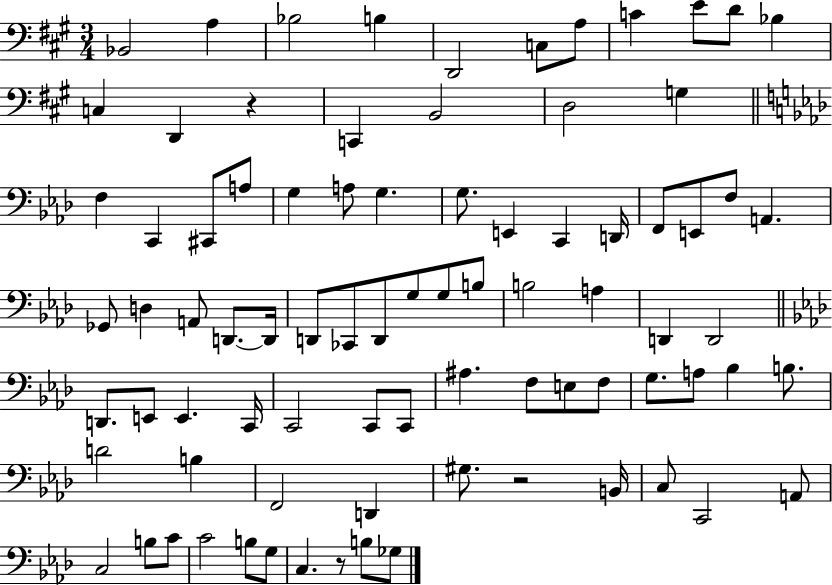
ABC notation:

X:1
T:
M:3/4
L:1/8
K:A clef=bass
_B,,4 A,2 | _B,4 =B,2 | D,,4 =C, A, | =C2 E D _B,2 |
=C,2 D,,2 z2 | =C,,2 B,,4 | D,4 =G,2 ||
K:Ab clef=bass
F,2 C,,2 ^C,, =A, | G,2 =A, G,3 | G,3/2 =E,,2 C,,2 =D,,/2 | F,, =E,, F, =A,,3 |
_G,, =D,2 =A,, =D,,3/2- =D,,/2 | =D,, _C,, =D,, G, G, =B, | =B,4 =A,2 | =D,,2 =D,,4 ||
K:Fm clef=bass
=D,,3/2 =E,, =E,,3 C,,/2 | C,,4 C,, C,, | ^A,3 F, =E, F, | G,3/2 =A, B,2 =B,3/2 |
=D4 =B,2 | F,,4 =D,,2 | ^G,3/2 z4 =B,,/2 | C, C,,4 =A,, |
C,4 =B, C | C4 =B, G, | C,3 z =B, _G, |]